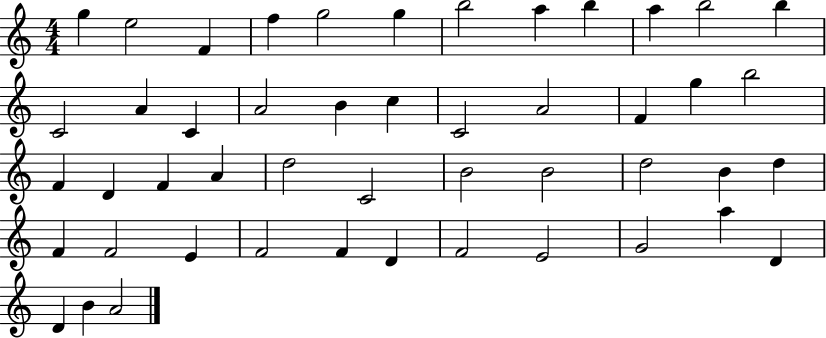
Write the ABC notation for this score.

X:1
T:
M:4/4
L:1/8
K:C
g2 e4 F2 | f2 g4 g2 | b4 a2 b2 | a2 b4 b2 |
C4 A2 C2 | A4 B2 c2 | C4 A4 | F2 g2 b4 |
F2 D2 F2 A2 | d4 C4 | B4 B4 | d4 B2 d2 |
F2 F4 E2 | F4 F2 D2 | F4 E4 | G4 a2 D2 |
D2 B2 A4 |]